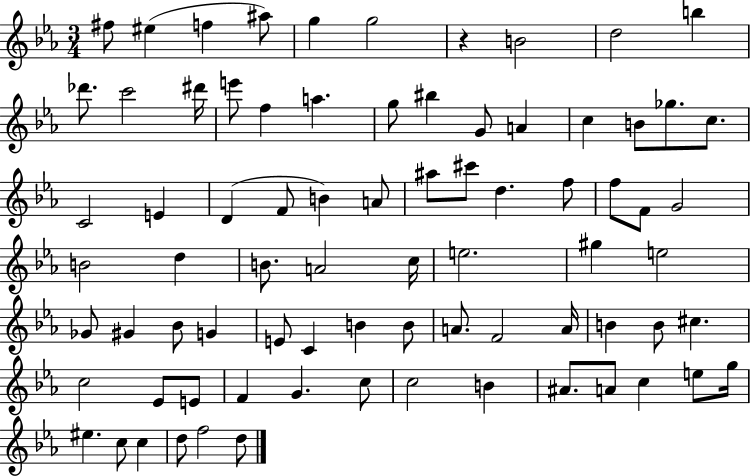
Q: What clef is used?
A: treble